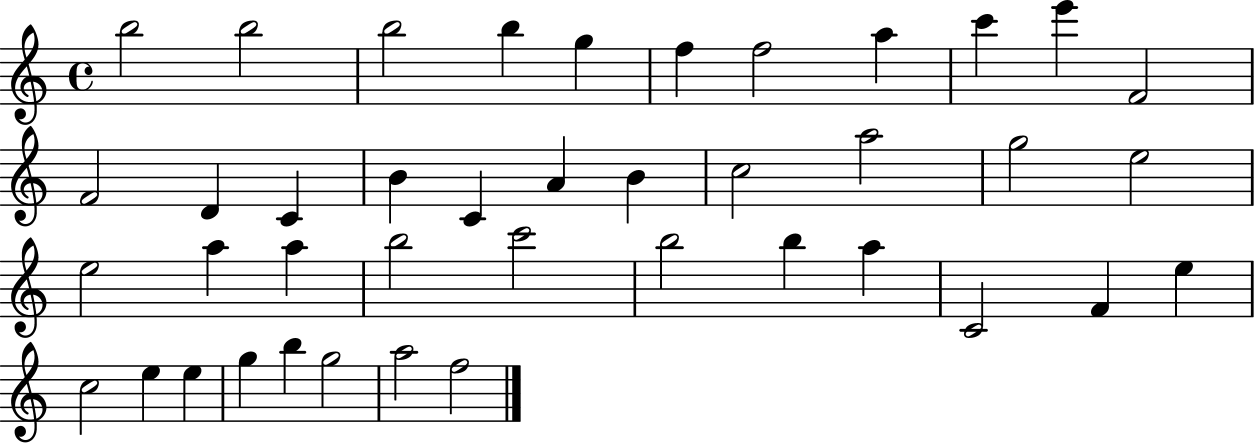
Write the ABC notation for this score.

X:1
T:
M:C
L:1/8
K:C
b4 b4 | b4 b2 g2 | f2 f4 a2 | c'2 e'2 F4 |
F4 D2 C2 | B2 C2 A2 B2 | c4 a4 | g4 e4 |
e4 a2 a2 | b4 c'4 | b4 b2 a2 | C4 F2 e2 |
c4 e2 e2 | g2 b2 g4 | a4 f4 |]